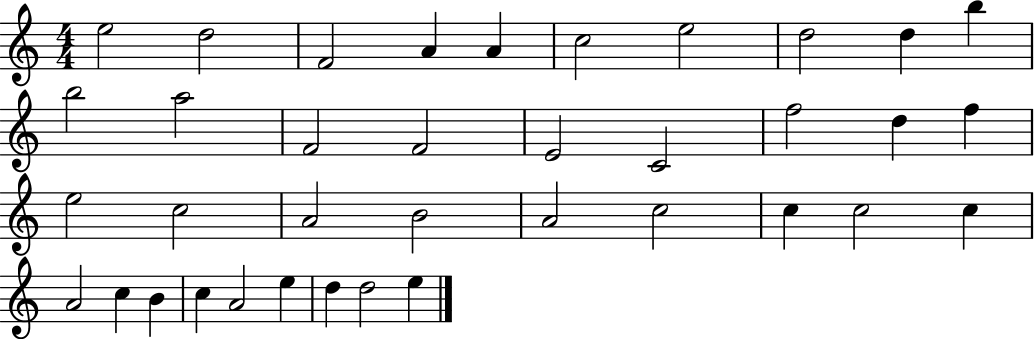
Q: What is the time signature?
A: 4/4